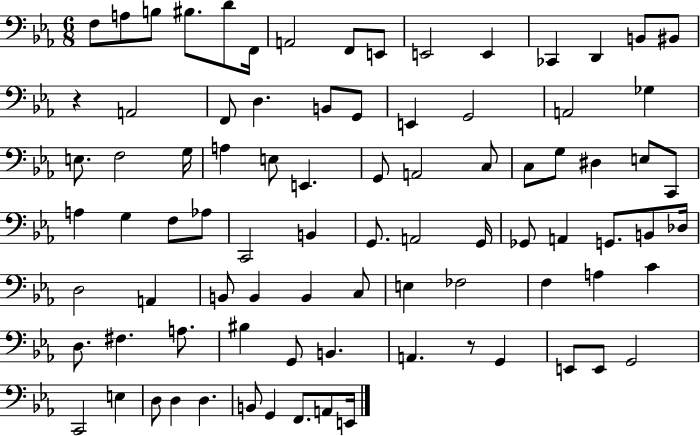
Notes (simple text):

F3/e A3/e B3/e B#3/e. D4/e F2/s A2/h F2/e E2/e E2/h E2/q Cb2/q D2/q B2/e B#2/e R/q A2/h F2/e D3/q. B2/e G2/e E2/q G2/h A2/h Gb3/q E3/e. F3/h G3/s A3/q E3/e E2/q. G2/e A2/h C3/e C3/e G3/e D#3/q E3/e C2/e A3/q G3/q F3/e Ab3/e C2/h B2/q G2/e. A2/h G2/s Gb2/e A2/q G2/e. B2/e Db3/s D3/h A2/q B2/e B2/q B2/q C3/e E3/q Fb3/h F3/q A3/q C4/q D3/e. F#3/q. A3/e. B#3/q G2/e B2/q. A2/q. R/e G2/q E2/e E2/e G2/h C2/h E3/q D3/e D3/q D3/q. B2/e G2/q F2/e. A2/e E2/s